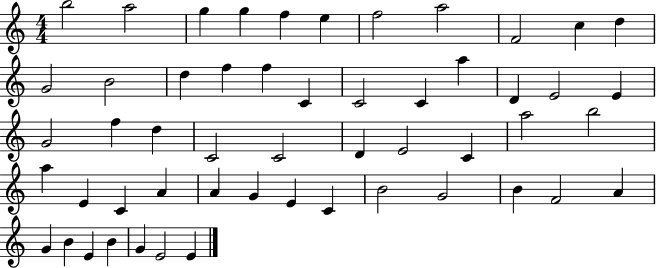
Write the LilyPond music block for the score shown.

{
  \clef treble
  \numericTimeSignature
  \time 4/4
  \key c \major
  b''2 a''2 | g''4 g''4 f''4 e''4 | f''2 a''2 | f'2 c''4 d''4 | \break g'2 b'2 | d''4 f''4 f''4 c'4 | c'2 c'4 a''4 | d'4 e'2 e'4 | \break g'2 f''4 d''4 | c'2 c'2 | d'4 e'2 c'4 | a''2 b''2 | \break a''4 e'4 c'4 a'4 | a'4 g'4 e'4 c'4 | b'2 g'2 | b'4 f'2 a'4 | \break g'4 b'4 e'4 b'4 | g'4 e'2 e'4 | \bar "|."
}